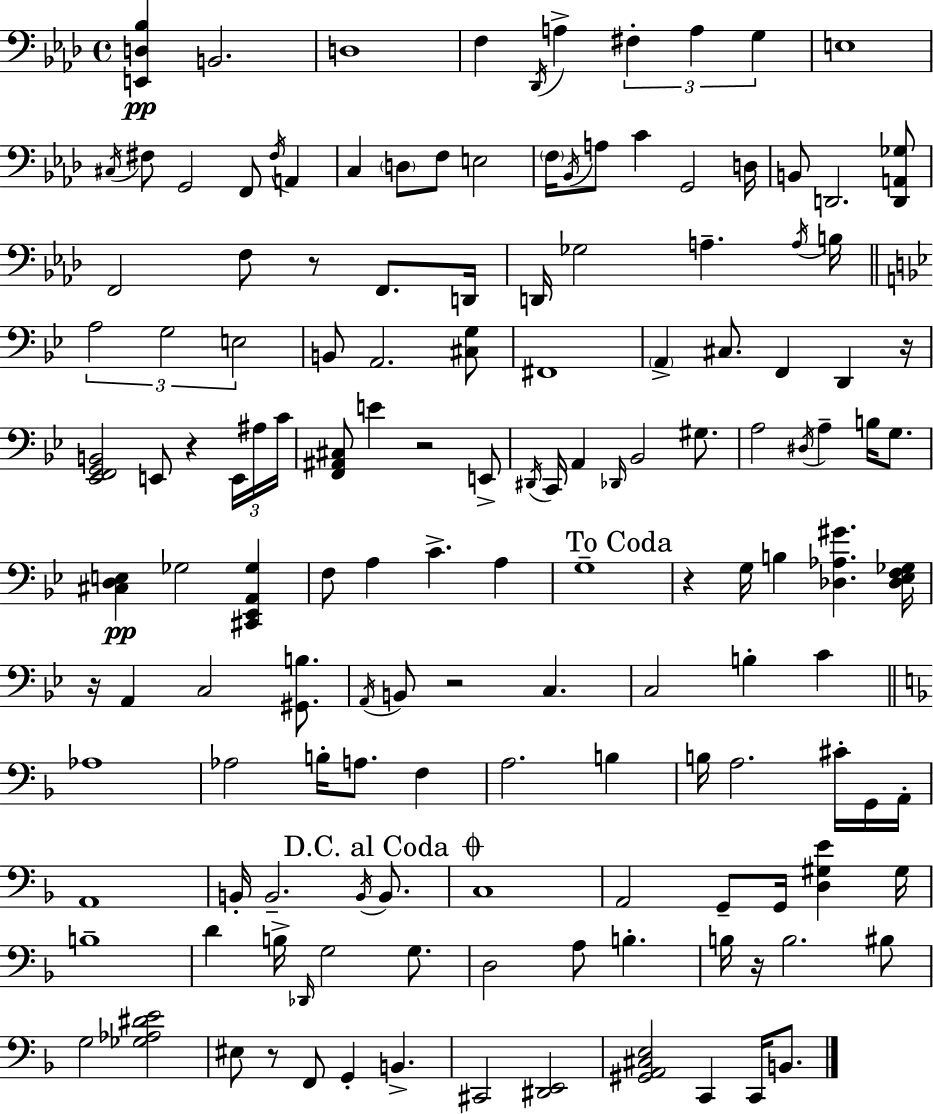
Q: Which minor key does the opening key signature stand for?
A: F minor